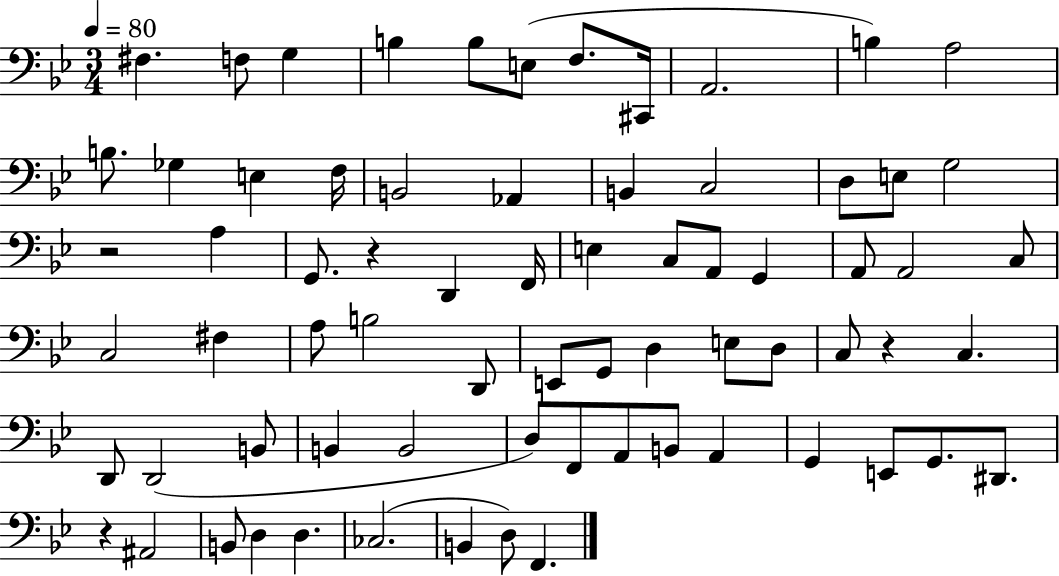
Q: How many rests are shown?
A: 4